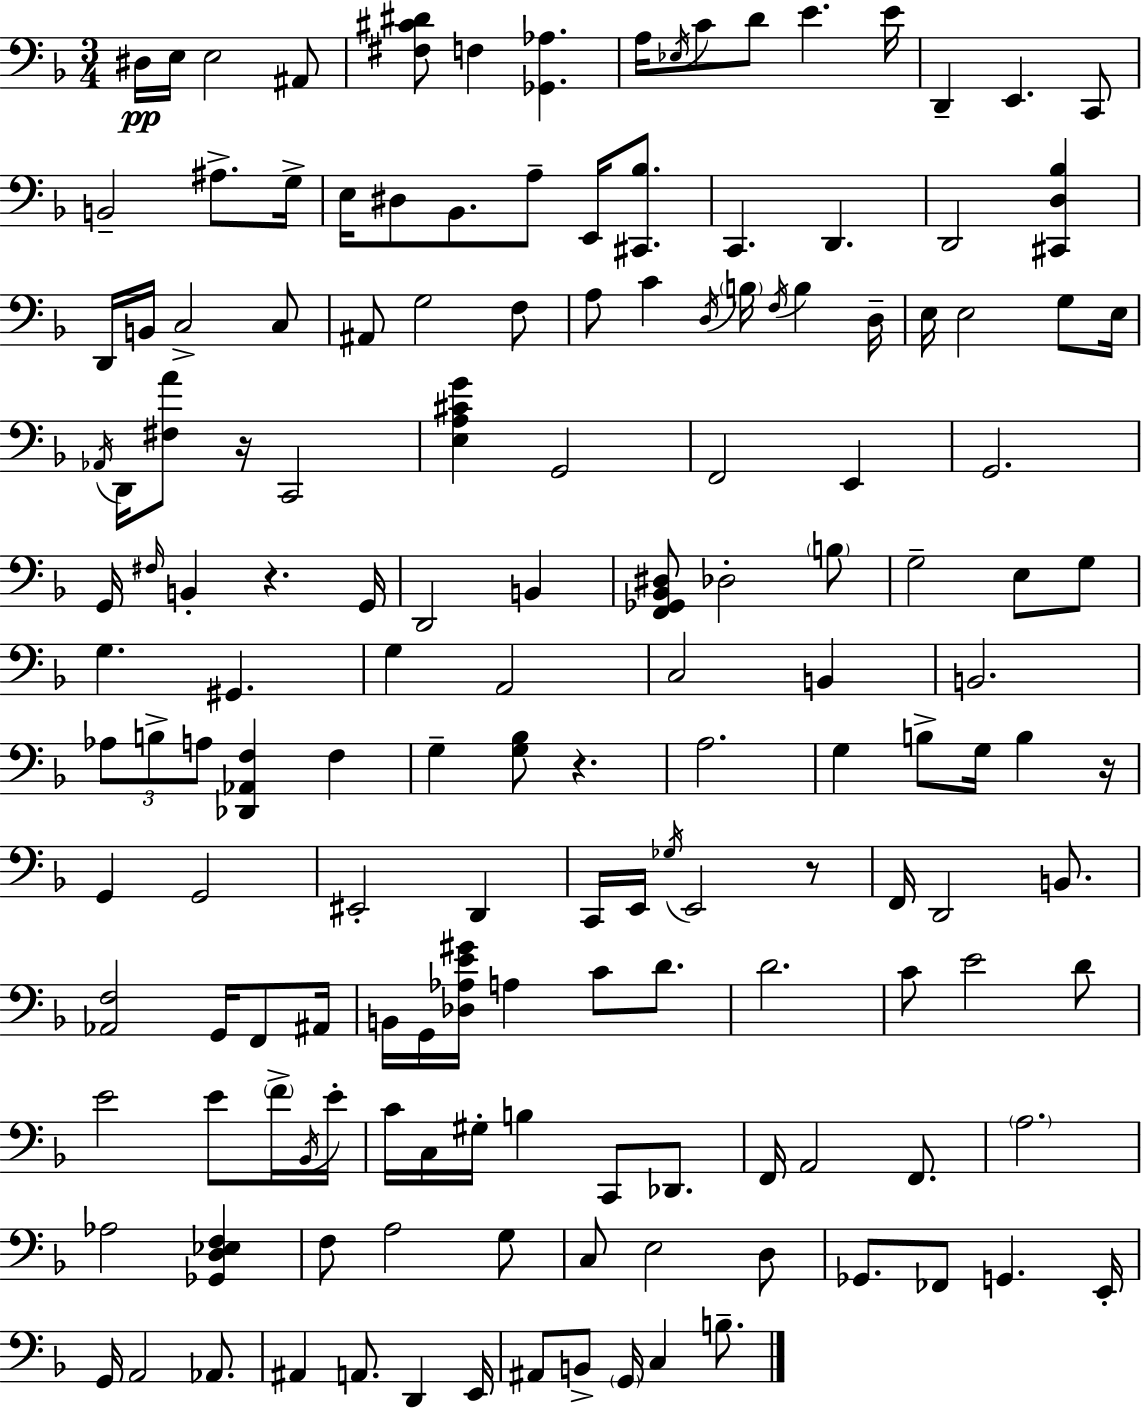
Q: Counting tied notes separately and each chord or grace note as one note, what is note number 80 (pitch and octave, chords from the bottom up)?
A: F3